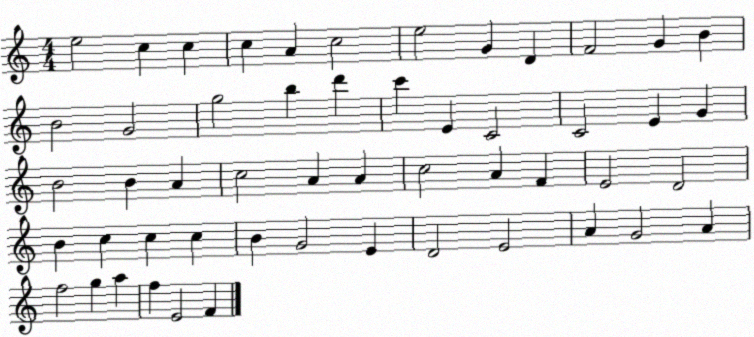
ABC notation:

X:1
T:
M:4/4
L:1/8
K:C
e4 c2 c2 | c2 A2 c4 | e4 G2 D2 | F4 G2 B2 |
B4 G4 | g4 b2 d'2 | c'2 E2 C4 | C4 E2 G2 |
B4 B2 A2 | c4 A2 A2 | c4 A2 F2 | E4 D4 |
B2 c2 c2 c2 | B2 G4 E2 | D4 E4 | A2 G4 A2 |
f4 g2 a2 | f2 E4 F2 |]